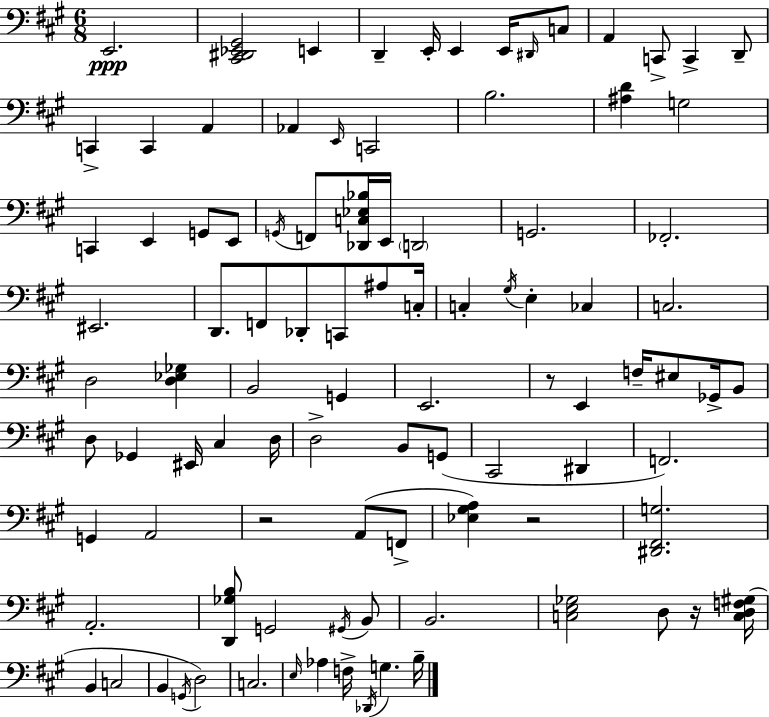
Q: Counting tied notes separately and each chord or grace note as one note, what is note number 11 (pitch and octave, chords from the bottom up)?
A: C2